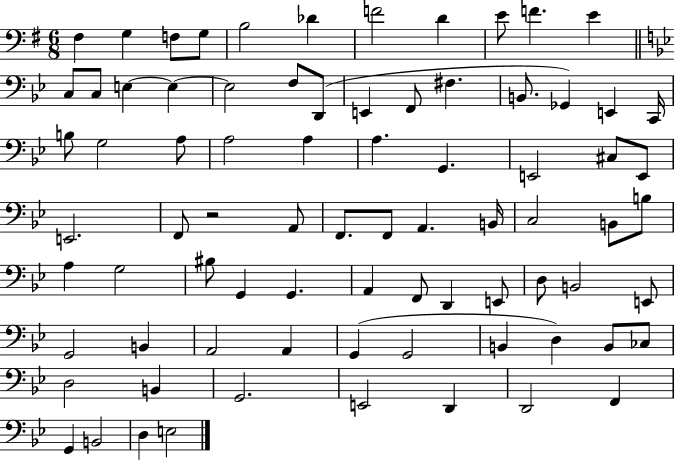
F#3/q G3/q F3/e G3/e B3/h Db4/q F4/h D4/q E4/e F4/q. E4/q C3/e C3/e E3/q E3/q E3/h F3/e D2/e E2/q F2/e F#3/q. B2/e. Gb2/q E2/q C2/s B3/e G3/h A3/e A3/h A3/q A3/q. G2/q. E2/h C#3/e E2/e E2/h. F2/e R/h A2/e F2/e. F2/e A2/q. B2/s C3/h B2/e B3/e A3/q G3/h B#3/e G2/q G2/q. A2/q F2/e D2/q E2/e D3/e B2/h E2/e G2/h B2/q A2/h A2/q G2/q G2/h B2/q D3/q B2/e Cb3/e D3/h B2/q G2/h. E2/h D2/q D2/h F2/q G2/q B2/h D3/q E3/h